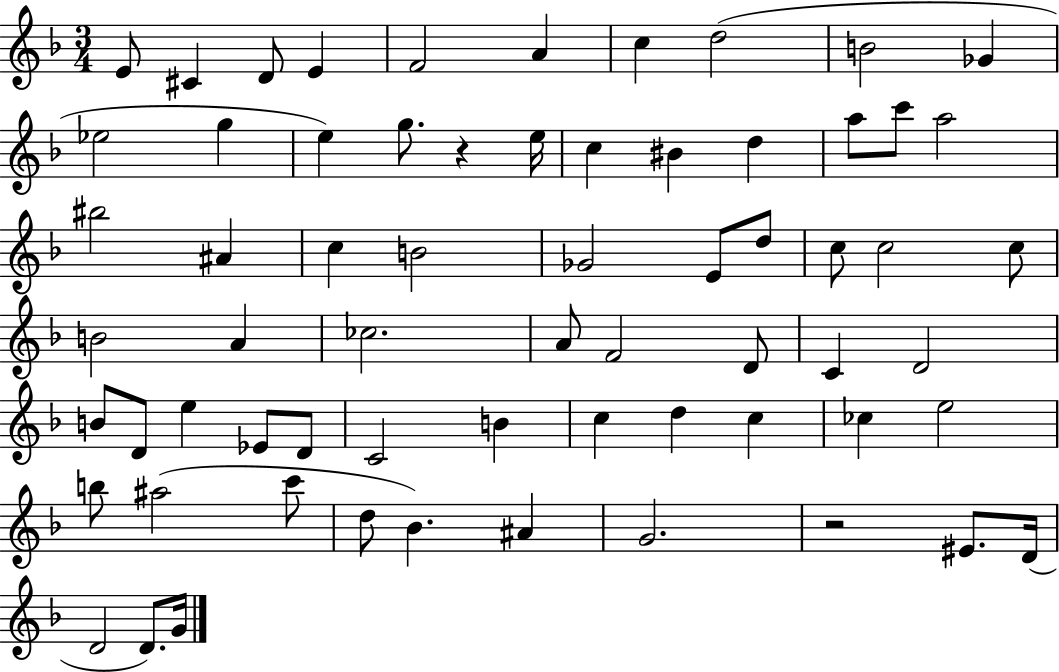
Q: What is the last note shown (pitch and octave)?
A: G4